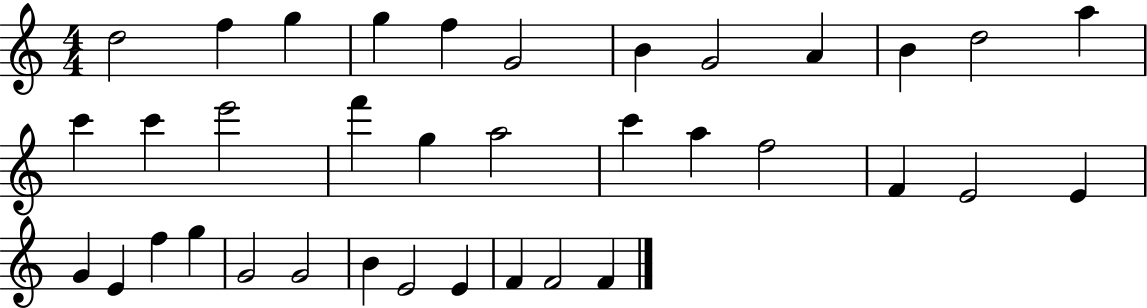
D5/h F5/q G5/q G5/q F5/q G4/h B4/q G4/h A4/q B4/q D5/h A5/q C6/q C6/q E6/h F6/q G5/q A5/h C6/q A5/q F5/h F4/q E4/h E4/q G4/q E4/q F5/q G5/q G4/h G4/h B4/q E4/h E4/q F4/q F4/h F4/q